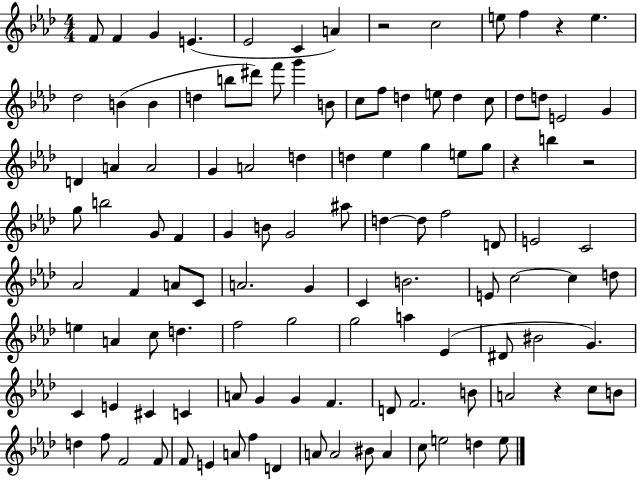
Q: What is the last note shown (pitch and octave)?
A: E5